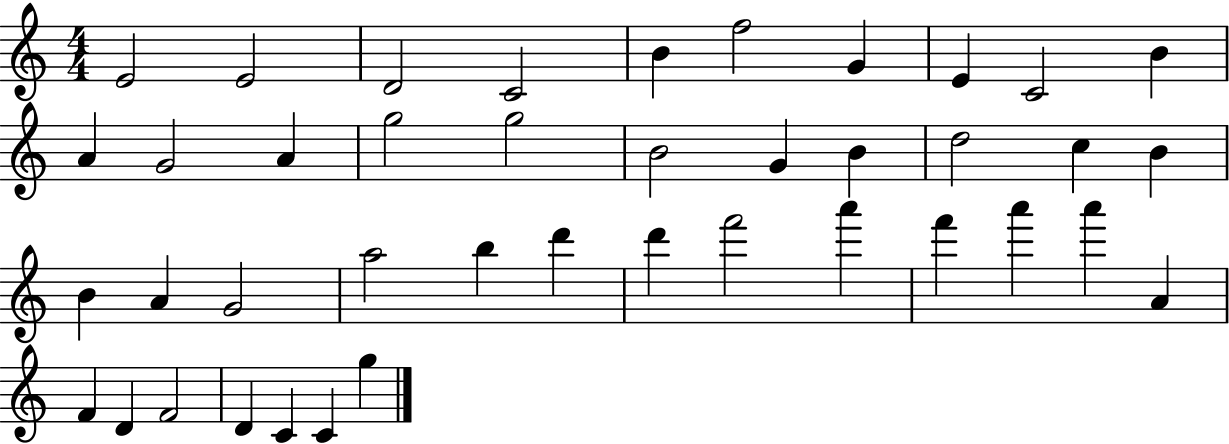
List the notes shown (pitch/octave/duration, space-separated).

E4/h E4/h D4/h C4/h B4/q F5/h G4/q E4/q C4/h B4/q A4/q G4/h A4/q G5/h G5/h B4/h G4/q B4/q D5/h C5/q B4/q B4/q A4/q G4/h A5/h B5/q D6/q D6/q F6/h A6/q F6/q A6/q A6/q A4/q F4/q D4/q F4/h D4/q C4/q C4/q G5/q